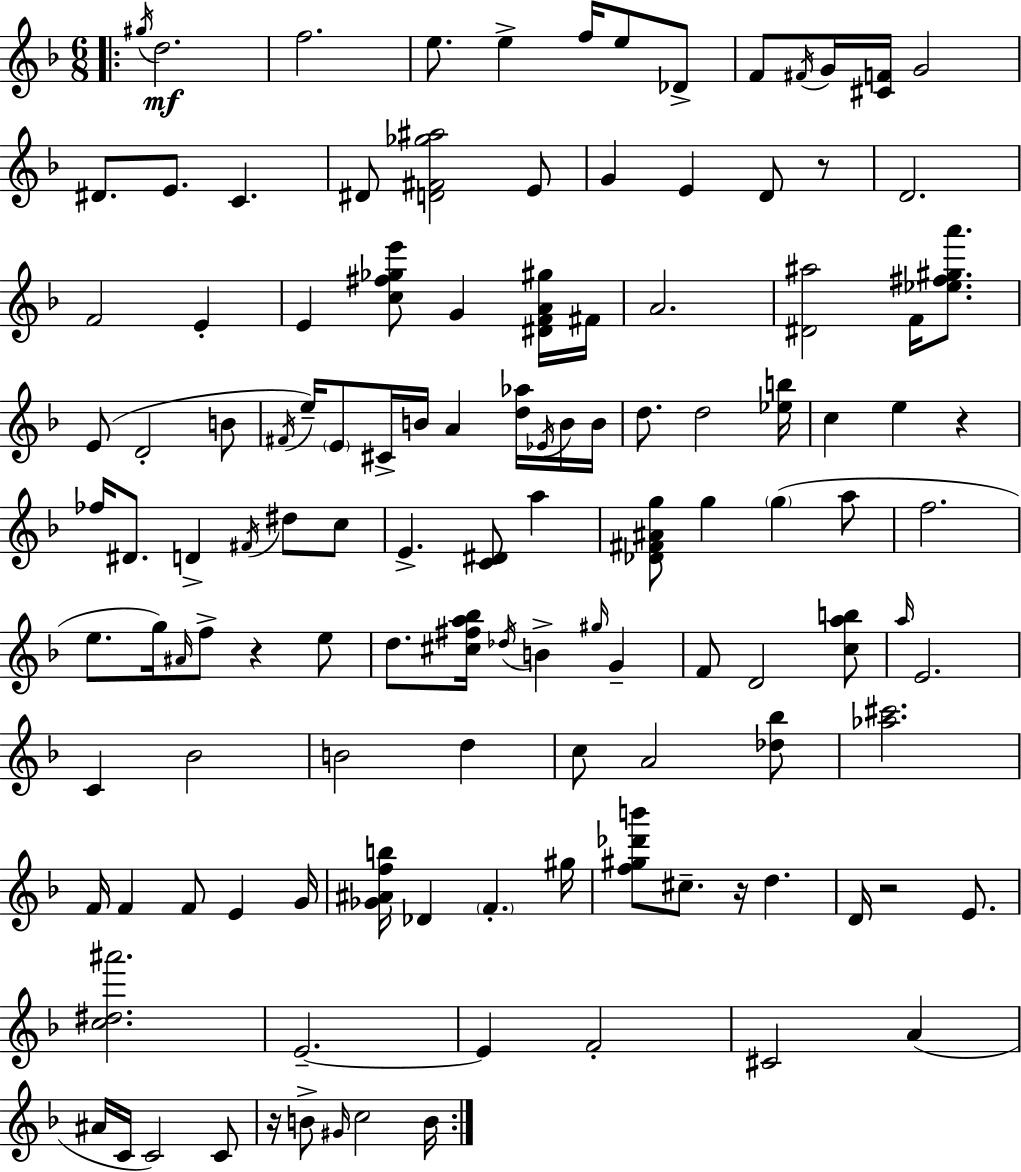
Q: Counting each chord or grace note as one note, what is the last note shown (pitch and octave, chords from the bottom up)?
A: B4